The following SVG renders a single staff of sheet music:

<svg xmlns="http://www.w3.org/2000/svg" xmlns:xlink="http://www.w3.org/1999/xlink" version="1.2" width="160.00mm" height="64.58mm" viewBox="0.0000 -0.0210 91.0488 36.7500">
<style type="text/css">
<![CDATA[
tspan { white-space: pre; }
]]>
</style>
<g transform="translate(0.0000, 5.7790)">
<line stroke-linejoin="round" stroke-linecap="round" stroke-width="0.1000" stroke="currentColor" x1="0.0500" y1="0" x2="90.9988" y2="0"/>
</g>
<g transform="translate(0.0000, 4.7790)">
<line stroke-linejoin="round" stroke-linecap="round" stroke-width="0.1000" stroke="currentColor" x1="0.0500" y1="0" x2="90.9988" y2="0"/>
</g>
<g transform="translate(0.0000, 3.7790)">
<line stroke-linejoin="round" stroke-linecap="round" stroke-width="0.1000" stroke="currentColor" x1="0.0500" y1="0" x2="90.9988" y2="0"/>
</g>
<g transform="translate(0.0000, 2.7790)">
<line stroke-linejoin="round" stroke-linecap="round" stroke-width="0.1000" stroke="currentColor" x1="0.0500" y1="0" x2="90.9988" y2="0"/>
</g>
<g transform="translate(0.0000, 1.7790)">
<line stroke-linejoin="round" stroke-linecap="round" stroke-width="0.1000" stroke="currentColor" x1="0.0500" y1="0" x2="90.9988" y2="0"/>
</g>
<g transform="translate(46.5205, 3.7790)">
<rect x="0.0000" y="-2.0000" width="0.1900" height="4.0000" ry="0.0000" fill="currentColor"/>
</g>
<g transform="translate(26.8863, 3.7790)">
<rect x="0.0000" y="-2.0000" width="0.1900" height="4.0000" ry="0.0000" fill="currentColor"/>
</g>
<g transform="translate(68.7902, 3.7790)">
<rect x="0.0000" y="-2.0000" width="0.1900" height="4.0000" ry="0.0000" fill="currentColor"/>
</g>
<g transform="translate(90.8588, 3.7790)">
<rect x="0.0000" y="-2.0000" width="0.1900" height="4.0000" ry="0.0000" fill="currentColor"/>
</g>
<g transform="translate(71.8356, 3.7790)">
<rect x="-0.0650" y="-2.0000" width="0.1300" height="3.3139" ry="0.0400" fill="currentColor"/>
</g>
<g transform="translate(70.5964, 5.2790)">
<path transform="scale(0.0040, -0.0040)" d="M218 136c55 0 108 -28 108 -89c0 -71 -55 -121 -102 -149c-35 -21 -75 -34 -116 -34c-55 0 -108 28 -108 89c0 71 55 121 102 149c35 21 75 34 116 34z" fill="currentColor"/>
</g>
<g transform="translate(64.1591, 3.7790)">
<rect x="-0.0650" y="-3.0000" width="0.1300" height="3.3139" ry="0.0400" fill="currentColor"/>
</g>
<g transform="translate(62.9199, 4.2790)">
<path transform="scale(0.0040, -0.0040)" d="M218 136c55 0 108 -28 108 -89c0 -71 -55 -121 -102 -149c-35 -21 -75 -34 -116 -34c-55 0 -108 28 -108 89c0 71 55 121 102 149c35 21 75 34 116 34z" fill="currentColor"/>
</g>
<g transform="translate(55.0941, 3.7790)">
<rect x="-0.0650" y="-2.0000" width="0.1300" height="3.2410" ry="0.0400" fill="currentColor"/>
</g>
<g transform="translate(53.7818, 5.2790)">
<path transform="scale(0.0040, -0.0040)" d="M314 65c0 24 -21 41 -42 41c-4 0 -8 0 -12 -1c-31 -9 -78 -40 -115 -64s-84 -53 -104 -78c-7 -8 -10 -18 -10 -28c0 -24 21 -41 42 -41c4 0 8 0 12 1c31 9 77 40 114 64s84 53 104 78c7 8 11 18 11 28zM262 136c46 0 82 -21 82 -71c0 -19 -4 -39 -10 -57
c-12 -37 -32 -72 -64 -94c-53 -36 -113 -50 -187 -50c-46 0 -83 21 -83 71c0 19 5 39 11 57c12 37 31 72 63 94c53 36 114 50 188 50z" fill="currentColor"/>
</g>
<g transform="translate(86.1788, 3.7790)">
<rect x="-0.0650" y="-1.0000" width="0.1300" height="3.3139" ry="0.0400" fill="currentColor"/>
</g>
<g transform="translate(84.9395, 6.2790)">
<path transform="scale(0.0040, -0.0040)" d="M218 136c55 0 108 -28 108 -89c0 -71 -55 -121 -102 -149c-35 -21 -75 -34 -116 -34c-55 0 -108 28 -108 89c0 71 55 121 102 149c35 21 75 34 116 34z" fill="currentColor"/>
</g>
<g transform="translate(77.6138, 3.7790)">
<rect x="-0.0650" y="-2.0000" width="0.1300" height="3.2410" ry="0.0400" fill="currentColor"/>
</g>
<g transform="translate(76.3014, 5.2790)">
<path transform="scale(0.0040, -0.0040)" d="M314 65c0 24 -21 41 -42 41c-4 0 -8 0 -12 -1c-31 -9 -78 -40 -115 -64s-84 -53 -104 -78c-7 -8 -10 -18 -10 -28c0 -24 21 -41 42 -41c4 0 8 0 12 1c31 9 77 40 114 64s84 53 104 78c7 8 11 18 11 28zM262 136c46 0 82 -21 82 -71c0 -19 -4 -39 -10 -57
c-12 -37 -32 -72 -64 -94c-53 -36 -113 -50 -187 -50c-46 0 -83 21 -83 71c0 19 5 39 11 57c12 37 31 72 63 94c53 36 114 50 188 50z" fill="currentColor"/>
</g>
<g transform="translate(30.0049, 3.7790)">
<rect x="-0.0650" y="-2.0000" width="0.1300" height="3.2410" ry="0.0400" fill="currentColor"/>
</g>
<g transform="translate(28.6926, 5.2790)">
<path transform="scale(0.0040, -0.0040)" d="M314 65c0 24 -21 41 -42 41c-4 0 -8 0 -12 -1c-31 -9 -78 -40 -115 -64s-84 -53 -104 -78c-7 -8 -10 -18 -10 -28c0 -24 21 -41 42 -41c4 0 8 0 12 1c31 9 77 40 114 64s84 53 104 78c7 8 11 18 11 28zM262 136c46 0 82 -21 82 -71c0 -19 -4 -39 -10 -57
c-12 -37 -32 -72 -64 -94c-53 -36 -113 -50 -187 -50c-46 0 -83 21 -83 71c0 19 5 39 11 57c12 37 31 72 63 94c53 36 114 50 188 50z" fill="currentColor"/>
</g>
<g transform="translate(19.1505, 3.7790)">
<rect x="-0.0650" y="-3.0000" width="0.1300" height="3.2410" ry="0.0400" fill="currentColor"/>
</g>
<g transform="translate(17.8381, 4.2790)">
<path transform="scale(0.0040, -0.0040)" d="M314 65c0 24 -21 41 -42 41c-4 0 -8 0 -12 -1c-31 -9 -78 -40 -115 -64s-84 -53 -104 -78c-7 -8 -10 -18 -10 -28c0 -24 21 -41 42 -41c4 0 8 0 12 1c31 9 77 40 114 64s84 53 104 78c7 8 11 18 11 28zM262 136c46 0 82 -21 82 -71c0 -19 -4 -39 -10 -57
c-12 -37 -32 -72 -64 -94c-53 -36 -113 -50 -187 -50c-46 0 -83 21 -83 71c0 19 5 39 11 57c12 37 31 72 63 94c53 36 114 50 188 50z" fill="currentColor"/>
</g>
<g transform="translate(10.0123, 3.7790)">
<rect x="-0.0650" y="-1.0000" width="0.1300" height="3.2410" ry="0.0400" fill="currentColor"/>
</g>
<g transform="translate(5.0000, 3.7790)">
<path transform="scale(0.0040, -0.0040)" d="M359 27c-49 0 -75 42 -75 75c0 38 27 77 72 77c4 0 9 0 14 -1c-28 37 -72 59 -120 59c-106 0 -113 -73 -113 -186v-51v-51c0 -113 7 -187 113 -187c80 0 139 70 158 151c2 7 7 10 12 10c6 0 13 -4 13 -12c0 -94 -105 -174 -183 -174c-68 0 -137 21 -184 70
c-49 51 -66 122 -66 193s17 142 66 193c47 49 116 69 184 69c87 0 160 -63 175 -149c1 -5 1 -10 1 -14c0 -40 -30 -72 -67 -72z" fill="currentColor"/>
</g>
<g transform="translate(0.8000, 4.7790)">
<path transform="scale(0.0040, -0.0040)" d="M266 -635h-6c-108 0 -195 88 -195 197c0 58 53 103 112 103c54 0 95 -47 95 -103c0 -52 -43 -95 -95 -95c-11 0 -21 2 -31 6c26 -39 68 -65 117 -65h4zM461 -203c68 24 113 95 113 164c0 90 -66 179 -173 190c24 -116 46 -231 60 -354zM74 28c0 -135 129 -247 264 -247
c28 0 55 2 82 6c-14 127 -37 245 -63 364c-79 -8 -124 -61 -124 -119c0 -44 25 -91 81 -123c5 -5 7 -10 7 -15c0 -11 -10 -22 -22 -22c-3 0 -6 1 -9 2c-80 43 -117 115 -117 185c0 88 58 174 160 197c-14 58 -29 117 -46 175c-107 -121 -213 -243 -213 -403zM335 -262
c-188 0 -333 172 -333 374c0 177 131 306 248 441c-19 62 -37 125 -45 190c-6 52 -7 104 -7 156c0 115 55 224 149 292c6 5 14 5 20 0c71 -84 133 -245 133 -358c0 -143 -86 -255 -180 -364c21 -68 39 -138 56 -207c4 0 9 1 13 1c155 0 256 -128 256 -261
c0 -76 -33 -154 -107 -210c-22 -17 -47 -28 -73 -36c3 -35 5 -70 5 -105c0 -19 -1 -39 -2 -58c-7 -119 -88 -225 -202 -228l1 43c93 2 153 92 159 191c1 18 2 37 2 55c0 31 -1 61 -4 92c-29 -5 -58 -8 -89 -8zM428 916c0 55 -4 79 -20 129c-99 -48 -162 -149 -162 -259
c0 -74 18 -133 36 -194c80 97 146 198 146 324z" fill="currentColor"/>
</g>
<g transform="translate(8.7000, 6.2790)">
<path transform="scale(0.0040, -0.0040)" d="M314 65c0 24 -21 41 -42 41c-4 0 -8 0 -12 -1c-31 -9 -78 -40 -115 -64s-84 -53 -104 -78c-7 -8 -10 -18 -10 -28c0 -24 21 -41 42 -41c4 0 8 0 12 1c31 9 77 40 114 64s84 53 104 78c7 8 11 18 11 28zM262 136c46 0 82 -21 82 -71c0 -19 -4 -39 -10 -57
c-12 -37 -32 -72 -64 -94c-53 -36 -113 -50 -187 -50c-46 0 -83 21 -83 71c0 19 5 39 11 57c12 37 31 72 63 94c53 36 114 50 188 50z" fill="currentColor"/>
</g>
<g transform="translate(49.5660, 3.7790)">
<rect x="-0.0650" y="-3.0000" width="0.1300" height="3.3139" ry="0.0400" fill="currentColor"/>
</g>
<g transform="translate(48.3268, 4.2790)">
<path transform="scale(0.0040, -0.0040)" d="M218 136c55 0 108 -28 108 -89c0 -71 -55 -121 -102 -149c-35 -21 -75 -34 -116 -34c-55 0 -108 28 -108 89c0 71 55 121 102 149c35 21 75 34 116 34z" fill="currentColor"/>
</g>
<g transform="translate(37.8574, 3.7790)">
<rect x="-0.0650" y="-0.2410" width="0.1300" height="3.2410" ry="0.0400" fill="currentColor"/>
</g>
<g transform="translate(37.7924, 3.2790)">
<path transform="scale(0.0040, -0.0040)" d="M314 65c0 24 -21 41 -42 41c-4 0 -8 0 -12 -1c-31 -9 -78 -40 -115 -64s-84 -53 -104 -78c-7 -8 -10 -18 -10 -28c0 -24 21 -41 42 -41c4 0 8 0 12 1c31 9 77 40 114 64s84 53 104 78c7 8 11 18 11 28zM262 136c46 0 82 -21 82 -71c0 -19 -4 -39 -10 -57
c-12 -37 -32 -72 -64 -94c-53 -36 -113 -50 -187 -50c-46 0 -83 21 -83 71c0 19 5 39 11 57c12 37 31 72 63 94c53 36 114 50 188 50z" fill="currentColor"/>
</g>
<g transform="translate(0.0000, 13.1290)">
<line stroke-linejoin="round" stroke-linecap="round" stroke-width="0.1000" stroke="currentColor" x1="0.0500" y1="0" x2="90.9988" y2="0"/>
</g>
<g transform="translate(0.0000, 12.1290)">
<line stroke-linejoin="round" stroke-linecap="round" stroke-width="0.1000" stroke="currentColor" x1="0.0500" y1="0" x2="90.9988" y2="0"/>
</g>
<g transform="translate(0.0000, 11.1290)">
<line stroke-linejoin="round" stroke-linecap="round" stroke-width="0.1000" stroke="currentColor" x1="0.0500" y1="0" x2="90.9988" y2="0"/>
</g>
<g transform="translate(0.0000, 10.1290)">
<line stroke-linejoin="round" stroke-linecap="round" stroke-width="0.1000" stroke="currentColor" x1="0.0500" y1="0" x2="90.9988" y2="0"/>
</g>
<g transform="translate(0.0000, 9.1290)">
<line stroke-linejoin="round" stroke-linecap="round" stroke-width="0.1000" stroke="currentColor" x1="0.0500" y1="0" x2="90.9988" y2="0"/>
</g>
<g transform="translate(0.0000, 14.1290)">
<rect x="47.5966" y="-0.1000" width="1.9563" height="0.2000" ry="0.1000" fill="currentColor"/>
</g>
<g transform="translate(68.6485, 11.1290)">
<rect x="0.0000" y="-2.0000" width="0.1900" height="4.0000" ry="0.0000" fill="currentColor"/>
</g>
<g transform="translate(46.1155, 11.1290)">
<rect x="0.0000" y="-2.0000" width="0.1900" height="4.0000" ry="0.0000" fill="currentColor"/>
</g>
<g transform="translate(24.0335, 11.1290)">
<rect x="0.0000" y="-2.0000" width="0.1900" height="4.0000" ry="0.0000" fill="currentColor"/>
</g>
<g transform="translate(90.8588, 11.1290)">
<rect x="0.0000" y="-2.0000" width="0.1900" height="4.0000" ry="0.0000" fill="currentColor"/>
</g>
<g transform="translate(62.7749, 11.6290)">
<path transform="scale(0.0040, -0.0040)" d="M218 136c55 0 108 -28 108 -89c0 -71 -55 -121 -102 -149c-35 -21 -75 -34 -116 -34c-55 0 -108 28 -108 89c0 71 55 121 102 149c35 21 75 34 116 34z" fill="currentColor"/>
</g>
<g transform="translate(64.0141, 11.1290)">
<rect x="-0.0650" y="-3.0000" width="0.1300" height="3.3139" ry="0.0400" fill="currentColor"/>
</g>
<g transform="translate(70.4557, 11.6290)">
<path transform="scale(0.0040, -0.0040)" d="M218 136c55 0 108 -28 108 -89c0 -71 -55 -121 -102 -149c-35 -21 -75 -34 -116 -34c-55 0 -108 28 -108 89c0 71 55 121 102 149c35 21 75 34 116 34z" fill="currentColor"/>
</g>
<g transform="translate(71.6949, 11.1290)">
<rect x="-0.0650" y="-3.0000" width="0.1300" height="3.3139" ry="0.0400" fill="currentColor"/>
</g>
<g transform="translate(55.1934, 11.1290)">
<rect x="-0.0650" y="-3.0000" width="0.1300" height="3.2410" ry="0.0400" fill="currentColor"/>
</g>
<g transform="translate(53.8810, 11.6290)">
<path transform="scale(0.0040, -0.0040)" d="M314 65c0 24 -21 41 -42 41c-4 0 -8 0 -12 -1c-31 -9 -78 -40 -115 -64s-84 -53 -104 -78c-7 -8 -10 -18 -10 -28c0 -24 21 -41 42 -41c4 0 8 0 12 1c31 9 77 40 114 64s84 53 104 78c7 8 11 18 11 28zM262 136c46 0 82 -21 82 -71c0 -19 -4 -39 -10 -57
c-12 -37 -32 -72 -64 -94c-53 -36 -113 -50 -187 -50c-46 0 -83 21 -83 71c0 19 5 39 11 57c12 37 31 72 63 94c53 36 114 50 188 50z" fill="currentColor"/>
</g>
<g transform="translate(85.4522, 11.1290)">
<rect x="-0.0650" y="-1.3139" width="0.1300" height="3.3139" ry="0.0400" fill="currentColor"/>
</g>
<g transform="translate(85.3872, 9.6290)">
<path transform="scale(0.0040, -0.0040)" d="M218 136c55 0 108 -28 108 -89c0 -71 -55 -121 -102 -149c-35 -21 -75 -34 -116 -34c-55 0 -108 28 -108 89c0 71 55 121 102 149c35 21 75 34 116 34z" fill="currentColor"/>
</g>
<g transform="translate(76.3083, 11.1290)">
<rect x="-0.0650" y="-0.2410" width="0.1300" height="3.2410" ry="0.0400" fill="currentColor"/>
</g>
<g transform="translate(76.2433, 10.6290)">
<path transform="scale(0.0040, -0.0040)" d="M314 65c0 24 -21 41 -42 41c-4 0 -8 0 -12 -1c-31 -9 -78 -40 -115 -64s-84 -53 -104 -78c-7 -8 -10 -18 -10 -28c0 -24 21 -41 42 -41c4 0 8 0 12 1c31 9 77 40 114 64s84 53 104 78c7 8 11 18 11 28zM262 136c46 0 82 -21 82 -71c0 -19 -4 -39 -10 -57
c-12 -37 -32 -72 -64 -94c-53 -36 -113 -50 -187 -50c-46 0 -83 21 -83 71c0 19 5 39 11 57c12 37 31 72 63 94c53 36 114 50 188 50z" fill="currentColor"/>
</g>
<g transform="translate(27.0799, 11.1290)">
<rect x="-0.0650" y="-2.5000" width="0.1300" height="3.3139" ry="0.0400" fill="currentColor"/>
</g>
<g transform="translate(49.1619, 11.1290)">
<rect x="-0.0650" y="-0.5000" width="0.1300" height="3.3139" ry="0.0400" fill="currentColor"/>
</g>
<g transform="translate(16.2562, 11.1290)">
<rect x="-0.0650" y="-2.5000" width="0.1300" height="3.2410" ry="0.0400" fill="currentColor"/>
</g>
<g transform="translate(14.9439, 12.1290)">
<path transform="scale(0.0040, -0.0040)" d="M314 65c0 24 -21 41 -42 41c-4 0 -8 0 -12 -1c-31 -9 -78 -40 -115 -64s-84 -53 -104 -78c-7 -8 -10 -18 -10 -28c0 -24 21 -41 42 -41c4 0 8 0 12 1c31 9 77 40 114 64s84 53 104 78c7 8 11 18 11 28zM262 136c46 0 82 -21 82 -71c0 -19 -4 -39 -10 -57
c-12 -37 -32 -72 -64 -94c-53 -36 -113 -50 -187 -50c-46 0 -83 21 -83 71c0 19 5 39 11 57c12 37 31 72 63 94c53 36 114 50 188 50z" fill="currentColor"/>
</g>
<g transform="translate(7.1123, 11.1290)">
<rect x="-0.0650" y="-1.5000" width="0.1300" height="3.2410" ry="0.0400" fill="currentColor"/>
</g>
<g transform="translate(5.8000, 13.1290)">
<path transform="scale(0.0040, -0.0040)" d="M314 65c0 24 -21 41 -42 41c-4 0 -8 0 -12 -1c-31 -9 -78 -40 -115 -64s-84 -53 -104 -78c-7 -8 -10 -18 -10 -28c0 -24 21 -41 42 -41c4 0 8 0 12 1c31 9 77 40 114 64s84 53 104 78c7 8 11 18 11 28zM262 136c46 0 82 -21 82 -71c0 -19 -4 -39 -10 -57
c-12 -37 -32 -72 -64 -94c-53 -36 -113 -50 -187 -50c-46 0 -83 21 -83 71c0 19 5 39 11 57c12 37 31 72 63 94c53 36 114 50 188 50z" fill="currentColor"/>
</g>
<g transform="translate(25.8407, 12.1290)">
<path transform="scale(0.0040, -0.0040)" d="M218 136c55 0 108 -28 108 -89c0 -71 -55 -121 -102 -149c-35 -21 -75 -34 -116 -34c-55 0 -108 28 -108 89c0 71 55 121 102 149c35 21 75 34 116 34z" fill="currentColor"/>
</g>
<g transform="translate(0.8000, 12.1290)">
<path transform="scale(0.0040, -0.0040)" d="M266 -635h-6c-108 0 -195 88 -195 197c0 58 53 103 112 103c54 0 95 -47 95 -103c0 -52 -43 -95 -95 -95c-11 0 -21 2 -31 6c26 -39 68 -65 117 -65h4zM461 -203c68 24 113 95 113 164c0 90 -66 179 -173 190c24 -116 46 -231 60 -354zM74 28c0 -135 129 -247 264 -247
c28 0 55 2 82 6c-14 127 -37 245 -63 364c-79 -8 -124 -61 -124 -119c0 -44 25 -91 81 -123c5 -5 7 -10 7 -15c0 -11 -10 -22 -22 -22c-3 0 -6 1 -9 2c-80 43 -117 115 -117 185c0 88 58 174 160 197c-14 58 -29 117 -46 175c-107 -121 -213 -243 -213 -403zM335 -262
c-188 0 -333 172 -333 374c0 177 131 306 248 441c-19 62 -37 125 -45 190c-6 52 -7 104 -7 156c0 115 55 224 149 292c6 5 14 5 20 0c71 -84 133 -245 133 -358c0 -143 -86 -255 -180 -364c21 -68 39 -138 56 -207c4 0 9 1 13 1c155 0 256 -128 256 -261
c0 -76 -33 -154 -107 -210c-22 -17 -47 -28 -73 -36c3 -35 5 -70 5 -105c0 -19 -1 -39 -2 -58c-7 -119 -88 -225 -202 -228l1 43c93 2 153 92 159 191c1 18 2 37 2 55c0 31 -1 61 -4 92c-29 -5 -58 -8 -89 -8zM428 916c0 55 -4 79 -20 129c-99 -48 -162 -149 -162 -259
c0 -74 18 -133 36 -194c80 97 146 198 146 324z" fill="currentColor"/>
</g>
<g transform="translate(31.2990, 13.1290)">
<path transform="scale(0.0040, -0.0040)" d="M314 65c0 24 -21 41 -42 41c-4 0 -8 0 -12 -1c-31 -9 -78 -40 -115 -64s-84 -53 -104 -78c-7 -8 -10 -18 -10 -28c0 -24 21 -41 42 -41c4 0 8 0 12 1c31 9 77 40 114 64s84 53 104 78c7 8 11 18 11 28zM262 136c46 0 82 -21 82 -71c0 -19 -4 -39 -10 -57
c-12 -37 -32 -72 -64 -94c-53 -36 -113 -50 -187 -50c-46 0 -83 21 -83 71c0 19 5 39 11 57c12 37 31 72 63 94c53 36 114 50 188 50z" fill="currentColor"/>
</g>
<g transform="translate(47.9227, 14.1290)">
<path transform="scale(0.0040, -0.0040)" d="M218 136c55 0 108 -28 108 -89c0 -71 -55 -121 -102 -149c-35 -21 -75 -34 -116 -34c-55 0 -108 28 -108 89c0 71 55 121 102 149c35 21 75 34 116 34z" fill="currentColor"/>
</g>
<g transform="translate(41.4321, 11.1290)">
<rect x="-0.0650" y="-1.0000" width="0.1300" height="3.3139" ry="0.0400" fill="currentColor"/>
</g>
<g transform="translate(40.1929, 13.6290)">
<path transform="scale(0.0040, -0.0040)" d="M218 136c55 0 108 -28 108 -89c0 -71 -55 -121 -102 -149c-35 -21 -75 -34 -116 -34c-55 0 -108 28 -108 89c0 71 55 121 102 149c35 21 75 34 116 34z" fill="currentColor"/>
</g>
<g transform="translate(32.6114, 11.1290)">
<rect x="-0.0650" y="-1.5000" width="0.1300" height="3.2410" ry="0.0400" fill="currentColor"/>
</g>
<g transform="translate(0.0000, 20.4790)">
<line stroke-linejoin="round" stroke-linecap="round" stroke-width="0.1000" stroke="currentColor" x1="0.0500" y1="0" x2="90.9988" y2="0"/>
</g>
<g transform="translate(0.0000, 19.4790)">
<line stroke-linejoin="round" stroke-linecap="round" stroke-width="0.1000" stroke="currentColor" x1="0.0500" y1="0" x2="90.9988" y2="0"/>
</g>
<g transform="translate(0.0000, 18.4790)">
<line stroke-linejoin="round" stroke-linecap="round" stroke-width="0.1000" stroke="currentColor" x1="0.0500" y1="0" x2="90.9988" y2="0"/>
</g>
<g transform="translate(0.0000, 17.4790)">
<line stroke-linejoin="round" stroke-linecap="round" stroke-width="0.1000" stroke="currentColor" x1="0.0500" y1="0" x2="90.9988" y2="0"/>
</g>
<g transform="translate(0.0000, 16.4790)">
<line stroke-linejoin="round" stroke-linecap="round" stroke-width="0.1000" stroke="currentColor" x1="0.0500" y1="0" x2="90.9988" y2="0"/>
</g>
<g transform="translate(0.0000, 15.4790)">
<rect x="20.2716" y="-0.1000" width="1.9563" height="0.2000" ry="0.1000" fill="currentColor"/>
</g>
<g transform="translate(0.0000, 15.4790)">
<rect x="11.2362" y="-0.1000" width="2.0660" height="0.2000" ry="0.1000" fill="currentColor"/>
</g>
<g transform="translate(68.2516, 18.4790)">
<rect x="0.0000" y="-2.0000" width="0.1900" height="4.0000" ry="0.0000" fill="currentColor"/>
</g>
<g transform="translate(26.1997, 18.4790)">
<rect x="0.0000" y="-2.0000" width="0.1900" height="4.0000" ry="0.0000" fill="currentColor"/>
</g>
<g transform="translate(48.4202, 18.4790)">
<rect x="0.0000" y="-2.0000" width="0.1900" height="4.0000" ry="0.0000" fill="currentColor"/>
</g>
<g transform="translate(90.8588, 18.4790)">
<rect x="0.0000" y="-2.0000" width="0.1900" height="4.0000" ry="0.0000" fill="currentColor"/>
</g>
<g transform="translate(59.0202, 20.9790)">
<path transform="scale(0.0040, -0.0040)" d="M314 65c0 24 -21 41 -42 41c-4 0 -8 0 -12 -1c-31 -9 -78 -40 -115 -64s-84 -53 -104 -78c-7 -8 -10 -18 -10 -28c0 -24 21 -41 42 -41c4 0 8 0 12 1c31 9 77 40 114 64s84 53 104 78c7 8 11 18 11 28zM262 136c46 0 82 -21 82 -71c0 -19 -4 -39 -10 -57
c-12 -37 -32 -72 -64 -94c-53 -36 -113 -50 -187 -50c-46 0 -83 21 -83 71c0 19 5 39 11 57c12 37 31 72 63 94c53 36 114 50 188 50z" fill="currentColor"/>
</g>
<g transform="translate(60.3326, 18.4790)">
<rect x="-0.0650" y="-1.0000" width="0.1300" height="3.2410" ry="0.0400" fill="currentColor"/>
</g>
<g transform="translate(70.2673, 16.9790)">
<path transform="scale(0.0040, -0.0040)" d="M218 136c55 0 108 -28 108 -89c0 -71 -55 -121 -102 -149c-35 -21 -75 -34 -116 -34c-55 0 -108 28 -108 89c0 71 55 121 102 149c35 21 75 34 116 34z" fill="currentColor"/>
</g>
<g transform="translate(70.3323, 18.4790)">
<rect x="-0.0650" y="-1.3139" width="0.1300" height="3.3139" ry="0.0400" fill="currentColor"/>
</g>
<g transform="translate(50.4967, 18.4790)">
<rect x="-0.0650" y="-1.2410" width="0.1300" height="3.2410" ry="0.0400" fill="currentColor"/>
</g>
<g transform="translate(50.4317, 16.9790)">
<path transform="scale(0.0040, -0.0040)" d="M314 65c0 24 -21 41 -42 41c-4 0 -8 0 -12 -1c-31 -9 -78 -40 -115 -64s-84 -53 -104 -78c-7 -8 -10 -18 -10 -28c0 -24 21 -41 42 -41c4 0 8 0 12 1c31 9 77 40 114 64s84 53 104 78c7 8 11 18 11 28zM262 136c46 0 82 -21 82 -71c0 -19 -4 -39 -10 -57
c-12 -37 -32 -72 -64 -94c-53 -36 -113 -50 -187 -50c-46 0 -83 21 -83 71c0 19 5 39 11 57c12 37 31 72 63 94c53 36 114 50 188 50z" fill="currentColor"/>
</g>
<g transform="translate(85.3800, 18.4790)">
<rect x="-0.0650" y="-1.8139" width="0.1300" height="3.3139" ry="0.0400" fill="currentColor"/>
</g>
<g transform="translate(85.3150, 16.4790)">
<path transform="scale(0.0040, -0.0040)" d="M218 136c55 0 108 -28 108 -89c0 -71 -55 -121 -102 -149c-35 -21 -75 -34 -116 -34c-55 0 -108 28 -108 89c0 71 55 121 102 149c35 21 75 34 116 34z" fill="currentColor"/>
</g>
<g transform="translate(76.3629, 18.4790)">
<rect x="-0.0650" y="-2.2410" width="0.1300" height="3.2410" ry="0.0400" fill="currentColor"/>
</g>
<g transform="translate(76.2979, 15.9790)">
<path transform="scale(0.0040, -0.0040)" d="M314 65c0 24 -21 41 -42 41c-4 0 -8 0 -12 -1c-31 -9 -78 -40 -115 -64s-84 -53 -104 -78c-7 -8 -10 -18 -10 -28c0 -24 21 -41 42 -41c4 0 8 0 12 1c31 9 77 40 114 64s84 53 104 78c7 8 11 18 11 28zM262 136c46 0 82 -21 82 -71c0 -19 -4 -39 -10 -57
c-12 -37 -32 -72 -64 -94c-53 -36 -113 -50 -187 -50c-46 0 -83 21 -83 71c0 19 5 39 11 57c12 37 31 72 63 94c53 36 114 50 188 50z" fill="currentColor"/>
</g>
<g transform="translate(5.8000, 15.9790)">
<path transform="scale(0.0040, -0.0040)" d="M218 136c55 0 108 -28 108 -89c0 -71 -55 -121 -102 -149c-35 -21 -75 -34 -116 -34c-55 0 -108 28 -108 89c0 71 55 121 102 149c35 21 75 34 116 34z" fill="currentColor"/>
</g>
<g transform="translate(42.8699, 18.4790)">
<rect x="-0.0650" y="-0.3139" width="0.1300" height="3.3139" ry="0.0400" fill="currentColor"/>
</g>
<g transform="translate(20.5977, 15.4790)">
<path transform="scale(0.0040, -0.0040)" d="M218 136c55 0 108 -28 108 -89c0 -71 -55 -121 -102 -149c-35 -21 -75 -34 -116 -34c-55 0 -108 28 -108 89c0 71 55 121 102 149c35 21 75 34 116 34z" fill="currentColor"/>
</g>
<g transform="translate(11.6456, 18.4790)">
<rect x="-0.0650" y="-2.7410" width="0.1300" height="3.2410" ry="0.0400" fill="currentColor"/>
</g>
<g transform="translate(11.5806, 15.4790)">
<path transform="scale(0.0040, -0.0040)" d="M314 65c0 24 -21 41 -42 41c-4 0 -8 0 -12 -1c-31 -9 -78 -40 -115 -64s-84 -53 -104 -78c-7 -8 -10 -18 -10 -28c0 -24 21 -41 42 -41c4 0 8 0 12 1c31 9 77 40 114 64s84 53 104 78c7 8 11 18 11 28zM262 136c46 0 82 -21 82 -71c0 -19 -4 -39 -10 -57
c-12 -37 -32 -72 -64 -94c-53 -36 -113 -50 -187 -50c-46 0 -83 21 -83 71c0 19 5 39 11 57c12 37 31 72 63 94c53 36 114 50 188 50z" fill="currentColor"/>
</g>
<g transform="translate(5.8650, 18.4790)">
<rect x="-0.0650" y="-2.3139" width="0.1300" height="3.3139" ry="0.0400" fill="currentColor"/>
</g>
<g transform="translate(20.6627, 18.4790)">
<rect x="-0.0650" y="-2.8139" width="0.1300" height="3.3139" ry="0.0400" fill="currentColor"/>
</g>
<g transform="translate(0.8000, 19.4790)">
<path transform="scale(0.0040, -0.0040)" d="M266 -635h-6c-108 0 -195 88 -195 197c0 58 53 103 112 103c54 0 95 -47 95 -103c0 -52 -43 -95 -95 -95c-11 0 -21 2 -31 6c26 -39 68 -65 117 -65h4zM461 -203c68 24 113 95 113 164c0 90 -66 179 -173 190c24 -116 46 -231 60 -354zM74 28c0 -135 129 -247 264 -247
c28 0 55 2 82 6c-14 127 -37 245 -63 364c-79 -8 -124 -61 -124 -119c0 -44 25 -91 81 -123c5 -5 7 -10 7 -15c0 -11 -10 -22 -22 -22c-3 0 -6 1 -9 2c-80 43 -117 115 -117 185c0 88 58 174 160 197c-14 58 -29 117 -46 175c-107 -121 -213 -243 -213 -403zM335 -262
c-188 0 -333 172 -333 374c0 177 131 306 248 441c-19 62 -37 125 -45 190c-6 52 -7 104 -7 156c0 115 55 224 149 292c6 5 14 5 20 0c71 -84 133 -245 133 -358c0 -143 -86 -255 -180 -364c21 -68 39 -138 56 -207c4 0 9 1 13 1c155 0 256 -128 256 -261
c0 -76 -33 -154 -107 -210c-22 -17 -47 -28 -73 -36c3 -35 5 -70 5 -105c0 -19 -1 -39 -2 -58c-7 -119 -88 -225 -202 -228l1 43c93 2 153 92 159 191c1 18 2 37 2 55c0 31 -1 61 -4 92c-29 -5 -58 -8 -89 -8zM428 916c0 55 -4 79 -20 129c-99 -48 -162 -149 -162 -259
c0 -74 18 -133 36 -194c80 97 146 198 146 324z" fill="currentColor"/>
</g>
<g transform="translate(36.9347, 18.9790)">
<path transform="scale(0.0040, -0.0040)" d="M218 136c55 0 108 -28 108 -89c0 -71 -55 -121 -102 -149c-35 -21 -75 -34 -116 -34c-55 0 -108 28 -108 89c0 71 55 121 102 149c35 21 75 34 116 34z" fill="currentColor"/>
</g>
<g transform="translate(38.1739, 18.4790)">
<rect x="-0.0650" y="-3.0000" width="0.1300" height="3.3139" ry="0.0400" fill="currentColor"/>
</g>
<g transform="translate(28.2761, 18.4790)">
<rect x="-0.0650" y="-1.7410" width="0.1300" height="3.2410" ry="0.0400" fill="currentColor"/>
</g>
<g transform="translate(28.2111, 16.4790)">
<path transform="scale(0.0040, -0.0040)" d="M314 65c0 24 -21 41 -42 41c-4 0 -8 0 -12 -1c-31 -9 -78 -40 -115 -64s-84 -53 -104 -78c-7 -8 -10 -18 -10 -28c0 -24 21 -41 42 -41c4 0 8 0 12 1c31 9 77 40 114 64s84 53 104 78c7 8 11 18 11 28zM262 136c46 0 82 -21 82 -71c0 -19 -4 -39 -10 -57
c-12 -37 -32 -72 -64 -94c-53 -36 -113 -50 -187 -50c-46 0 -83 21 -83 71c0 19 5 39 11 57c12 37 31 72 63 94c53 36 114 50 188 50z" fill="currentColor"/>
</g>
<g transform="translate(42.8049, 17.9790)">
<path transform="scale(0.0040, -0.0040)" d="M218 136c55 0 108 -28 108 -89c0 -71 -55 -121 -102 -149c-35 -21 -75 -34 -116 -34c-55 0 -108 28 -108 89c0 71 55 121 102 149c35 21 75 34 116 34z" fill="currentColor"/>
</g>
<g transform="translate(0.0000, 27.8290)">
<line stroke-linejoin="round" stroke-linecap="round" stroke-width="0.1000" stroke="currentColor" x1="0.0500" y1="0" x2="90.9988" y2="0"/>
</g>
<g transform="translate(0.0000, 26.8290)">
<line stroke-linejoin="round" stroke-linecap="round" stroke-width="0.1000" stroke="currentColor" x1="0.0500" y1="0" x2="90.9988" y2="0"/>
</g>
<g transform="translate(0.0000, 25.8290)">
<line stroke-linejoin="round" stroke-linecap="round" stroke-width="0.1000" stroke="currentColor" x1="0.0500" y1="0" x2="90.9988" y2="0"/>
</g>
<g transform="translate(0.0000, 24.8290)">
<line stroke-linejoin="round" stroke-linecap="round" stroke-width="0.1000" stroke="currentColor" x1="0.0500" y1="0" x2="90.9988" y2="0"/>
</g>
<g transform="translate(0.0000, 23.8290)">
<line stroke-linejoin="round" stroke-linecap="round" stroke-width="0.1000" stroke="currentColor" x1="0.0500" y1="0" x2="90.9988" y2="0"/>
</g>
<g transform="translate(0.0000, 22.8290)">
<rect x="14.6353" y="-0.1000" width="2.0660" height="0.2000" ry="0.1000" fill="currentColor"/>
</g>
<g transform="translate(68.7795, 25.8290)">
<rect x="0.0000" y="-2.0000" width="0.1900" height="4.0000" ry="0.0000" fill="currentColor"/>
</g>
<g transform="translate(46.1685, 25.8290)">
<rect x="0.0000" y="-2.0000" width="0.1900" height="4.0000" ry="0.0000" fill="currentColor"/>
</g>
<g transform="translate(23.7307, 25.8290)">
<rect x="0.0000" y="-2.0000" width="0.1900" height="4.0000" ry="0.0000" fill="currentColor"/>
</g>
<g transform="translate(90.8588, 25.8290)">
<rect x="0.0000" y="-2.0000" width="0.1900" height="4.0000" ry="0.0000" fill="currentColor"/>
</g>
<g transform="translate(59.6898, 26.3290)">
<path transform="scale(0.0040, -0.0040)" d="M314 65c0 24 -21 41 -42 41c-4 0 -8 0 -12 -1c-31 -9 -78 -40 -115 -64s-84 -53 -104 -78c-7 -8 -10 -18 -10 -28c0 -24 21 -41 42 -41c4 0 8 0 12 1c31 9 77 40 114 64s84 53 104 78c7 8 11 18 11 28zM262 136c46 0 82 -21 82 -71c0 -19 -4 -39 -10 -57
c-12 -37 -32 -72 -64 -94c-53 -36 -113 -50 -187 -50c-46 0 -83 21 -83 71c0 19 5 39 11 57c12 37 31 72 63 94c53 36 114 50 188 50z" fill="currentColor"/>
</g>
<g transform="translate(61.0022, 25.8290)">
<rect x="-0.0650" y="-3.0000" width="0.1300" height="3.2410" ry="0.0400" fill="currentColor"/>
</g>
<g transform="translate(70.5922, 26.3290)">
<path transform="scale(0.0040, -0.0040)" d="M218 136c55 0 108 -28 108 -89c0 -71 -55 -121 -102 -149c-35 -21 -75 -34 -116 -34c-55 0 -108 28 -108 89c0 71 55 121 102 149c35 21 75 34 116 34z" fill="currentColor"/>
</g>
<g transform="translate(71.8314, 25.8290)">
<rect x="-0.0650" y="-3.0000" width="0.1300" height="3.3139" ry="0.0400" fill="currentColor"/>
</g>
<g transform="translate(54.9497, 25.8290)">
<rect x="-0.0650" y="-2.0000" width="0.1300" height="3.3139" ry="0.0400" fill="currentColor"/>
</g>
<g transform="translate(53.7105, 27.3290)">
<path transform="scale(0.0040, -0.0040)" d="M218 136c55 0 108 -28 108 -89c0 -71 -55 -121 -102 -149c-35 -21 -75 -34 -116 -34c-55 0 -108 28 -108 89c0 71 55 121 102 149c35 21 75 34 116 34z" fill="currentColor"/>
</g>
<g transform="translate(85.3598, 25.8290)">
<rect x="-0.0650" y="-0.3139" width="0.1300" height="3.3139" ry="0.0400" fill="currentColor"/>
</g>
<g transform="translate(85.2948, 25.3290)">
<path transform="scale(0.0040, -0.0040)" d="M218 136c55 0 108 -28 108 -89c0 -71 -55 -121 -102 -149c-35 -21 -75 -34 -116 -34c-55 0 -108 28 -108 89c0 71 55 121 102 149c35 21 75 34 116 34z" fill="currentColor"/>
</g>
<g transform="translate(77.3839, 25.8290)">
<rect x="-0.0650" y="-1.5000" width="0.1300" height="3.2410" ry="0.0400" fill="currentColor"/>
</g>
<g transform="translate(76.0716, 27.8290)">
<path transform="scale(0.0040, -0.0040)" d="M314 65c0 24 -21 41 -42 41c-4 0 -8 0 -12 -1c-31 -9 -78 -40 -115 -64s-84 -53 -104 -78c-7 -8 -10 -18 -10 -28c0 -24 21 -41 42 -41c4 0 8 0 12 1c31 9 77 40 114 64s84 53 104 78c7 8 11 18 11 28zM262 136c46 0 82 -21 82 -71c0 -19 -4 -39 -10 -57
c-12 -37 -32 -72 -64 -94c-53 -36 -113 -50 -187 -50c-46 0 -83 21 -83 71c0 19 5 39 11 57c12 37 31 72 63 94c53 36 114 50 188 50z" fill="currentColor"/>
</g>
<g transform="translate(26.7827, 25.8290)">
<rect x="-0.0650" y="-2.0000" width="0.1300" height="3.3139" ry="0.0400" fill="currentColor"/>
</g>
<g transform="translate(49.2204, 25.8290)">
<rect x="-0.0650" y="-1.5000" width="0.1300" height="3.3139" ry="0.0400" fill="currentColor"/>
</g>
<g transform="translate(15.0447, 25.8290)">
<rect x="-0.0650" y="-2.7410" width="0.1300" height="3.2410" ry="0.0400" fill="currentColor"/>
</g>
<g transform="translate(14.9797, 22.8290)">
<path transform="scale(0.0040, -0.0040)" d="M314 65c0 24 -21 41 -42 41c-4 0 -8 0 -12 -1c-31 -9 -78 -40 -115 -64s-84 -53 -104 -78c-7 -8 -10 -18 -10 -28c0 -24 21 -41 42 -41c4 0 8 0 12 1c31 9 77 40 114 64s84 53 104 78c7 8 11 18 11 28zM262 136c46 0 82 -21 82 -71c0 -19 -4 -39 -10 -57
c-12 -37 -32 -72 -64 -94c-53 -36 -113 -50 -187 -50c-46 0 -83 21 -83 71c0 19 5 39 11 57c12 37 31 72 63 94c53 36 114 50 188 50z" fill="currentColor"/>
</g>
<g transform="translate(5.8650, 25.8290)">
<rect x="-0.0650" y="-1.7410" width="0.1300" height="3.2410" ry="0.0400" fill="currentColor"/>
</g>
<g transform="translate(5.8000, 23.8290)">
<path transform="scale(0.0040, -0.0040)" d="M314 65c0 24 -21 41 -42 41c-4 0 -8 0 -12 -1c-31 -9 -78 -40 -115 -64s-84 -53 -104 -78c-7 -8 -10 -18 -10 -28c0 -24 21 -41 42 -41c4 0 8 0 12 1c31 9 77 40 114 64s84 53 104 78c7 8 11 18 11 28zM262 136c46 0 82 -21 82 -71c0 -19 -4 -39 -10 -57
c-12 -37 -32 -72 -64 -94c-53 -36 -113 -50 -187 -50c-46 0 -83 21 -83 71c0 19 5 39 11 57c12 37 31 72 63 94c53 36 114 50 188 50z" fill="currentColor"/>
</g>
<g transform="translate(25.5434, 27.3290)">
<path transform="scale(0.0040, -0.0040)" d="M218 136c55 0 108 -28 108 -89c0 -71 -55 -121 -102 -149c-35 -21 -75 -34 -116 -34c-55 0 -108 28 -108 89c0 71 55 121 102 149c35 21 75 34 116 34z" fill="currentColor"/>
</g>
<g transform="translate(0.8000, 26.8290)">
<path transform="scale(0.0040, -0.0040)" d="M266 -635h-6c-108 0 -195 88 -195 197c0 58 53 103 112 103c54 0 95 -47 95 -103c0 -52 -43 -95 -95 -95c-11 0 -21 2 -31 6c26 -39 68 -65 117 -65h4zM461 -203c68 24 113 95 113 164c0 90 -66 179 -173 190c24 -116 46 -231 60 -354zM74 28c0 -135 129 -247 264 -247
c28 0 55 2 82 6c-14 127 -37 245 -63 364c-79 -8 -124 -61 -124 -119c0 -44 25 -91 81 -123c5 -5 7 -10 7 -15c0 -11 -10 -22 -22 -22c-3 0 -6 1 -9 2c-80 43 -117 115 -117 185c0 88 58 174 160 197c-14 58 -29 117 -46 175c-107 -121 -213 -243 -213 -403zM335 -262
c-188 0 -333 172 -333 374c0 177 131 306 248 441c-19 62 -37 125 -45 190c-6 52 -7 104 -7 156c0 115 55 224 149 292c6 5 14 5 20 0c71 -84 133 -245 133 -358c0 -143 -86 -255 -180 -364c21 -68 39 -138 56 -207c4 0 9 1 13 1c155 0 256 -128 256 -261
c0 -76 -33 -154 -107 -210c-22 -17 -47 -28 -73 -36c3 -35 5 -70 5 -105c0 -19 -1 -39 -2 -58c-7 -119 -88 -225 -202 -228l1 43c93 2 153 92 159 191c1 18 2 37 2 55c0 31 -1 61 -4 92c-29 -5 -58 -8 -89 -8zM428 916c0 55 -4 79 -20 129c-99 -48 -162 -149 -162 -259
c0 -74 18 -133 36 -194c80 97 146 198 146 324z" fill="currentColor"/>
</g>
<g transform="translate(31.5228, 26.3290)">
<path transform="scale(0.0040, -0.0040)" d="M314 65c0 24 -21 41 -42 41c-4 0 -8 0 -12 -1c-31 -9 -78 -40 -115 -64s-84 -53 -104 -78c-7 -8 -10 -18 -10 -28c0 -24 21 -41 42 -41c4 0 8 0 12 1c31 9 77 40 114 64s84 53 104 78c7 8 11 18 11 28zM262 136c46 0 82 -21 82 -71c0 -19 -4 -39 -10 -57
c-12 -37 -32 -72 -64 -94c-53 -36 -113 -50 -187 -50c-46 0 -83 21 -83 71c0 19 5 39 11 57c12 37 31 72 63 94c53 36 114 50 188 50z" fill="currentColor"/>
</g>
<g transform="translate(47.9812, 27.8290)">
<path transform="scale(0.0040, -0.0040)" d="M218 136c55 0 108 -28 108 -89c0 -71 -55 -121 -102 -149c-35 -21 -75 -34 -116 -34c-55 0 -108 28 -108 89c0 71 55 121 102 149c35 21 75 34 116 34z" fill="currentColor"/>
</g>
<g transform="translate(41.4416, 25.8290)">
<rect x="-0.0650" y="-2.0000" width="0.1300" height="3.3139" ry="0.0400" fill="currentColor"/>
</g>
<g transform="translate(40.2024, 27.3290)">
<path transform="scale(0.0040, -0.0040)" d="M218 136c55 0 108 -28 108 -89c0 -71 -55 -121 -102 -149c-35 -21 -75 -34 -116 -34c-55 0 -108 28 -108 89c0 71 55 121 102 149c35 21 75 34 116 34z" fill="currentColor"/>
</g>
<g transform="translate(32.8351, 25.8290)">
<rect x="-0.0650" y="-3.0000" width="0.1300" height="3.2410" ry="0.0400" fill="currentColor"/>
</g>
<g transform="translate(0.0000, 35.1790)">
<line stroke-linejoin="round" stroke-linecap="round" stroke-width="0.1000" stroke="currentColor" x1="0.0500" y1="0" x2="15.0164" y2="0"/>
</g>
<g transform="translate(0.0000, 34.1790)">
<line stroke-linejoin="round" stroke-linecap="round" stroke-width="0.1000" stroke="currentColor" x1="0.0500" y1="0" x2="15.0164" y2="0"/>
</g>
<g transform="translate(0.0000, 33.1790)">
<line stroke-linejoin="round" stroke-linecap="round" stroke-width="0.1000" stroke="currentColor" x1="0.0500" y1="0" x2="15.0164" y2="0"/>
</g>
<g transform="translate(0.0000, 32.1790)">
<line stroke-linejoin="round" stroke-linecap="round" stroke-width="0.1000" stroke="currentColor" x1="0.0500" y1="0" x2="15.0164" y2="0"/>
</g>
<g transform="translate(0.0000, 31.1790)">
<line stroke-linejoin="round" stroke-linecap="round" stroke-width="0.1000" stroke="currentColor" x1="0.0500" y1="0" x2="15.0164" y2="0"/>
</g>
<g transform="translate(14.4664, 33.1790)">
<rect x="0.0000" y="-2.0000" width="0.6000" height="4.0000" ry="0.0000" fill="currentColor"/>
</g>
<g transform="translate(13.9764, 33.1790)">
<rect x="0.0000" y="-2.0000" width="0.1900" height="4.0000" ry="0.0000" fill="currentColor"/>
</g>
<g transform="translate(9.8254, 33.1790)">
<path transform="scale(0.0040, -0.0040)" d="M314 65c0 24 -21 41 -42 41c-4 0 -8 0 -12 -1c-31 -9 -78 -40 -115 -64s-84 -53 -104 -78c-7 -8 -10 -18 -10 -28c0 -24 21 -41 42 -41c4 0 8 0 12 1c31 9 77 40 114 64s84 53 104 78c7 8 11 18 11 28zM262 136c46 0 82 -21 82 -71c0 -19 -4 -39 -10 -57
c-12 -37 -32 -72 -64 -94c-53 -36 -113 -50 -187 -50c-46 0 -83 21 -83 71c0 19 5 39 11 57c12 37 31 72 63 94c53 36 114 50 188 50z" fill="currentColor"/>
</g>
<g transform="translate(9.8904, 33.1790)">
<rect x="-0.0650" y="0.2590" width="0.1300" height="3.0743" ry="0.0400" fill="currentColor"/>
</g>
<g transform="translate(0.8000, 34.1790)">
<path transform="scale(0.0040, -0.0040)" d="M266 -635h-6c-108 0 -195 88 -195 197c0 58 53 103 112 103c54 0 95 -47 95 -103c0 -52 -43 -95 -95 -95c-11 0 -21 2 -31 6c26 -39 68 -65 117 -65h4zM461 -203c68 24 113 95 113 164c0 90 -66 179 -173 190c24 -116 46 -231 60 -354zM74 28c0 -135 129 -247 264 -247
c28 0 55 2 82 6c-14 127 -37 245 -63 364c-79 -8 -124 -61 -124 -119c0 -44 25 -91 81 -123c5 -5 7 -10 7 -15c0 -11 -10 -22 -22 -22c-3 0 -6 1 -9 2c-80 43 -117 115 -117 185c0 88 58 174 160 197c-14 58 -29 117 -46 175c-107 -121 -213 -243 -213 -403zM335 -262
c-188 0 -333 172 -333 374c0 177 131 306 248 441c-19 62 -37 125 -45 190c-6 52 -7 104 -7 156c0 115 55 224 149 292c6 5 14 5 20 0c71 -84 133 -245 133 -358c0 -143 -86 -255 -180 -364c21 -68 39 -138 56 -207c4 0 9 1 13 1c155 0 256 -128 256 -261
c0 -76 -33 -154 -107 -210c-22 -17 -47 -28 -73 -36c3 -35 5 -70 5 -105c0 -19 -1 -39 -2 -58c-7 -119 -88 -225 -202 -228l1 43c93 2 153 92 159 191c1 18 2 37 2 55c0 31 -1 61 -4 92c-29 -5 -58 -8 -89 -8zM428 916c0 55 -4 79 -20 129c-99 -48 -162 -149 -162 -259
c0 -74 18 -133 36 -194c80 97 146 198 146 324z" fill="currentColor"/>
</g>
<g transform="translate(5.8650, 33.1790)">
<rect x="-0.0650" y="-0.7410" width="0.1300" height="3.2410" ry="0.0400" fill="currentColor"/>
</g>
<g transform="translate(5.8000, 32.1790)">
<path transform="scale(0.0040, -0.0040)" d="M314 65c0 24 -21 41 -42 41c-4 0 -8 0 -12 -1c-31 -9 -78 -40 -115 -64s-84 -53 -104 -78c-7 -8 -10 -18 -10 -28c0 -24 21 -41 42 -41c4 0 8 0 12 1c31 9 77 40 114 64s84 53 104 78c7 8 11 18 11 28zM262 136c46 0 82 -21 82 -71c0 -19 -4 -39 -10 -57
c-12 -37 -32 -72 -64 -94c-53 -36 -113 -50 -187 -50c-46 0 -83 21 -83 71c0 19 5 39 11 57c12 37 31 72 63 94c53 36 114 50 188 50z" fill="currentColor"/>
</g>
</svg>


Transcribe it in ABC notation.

X:1
T:
M:C
L:1/8
K:C
D4 A4 | F4 c4 | A2 F4 A2 | F2 F4 D2 |
E4 G4 | G2 E4 D2 | C2 A4 A2 | A2 c4 e2 |
g2 a4 a2 | f4 A2 c2 | e4 D4 | e2 g4 f2 |
f4 a4 | F2 A4 F2 | E2 F2 A4 | A2 E4 c2 |
d4 B4 |]